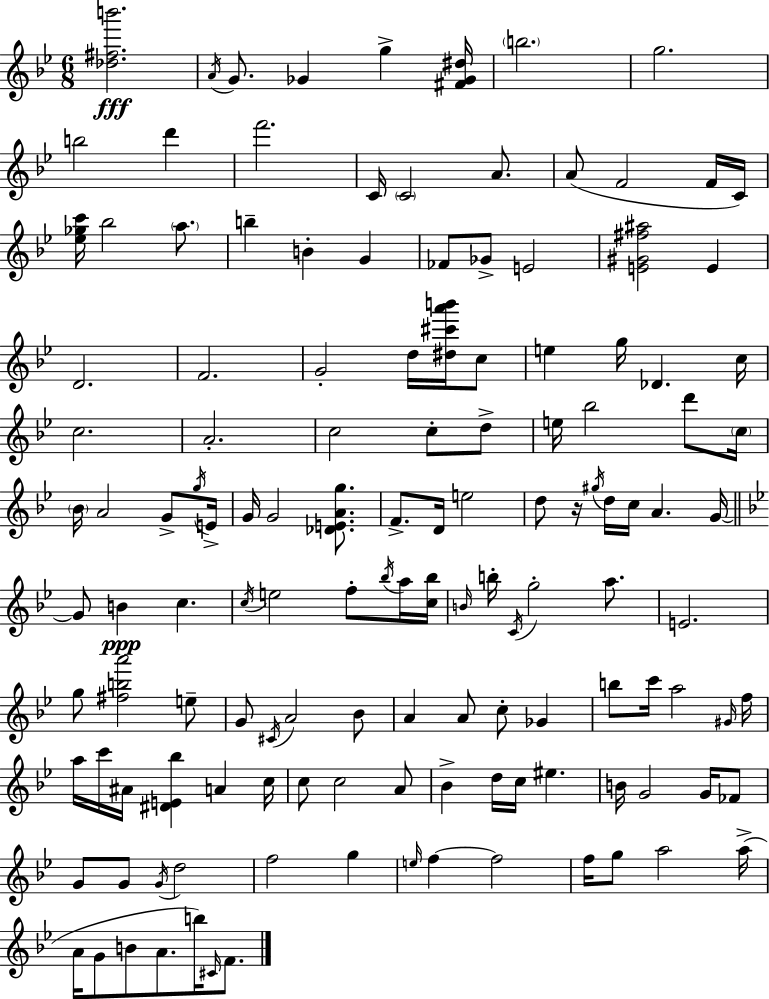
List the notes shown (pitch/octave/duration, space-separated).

[Db5,F#5,B6]/h. {A4/s} G4/e. Gb4/q G5/q [F#4,Gb4,D#5]/s B5/h. G5/h. B5/h D6/q F6/h. C4/s C4/h A4/e. A4/e F4/h F4/s C4/s [Eb5,Gb5,C6]/s Bb5/h A5/e. B5/q B4/q G4/q Fb4/e Gb4/e E4/h [E4,G#4,F#5,A#5]/h E4/q D4/h. F4/h. G4/h D5/s [D#5,C#6,A6,B6]/s C5/e E5/q G5/s Db4/q. C5/s C5/h. A4/h. C5/h C5/e D5/e E5/s Bb5/h D6/e C5/s Bb4/s A4/h G4/e {G5/s} E4/s G4/s G4/h [Db4,E4,A4,G5]/e. F4/e. D4/s E5/h D5/e R/s {G#5/s} D5/s C5/s A4/q. G4/s G4/e B4/q C5/q. {C5/s} E5/h F5/e {Bb5/s} A5/s [C5,Bb5]/s {B4/s} B5/s {C4/s} G5/h A5/e. E4/h. G5/e [F#5,B5,A6]/h E5/e G4/e {C#4/s} A4/h Bb4/e A4/q A4/e C5/e Gb4/q B5/e C6/s A5/h {G#4/s} F5/s A5/s C6/s A#4/s [D#4,E4,Bb5]/q A4/q C5/s C5/e C5/h A4/e Bb4/q D5/s C5/s E#5/q. B4/s G4/h G4/s Fb4/e G4/e G4/e {G4/s} D5/h F5/h G5/q {E5/s} F5/q F5/h F5/s G5/e A5/h A5/s A4/s G4/e B4/e A4/e. B5/s {C#4/s} F4/e.